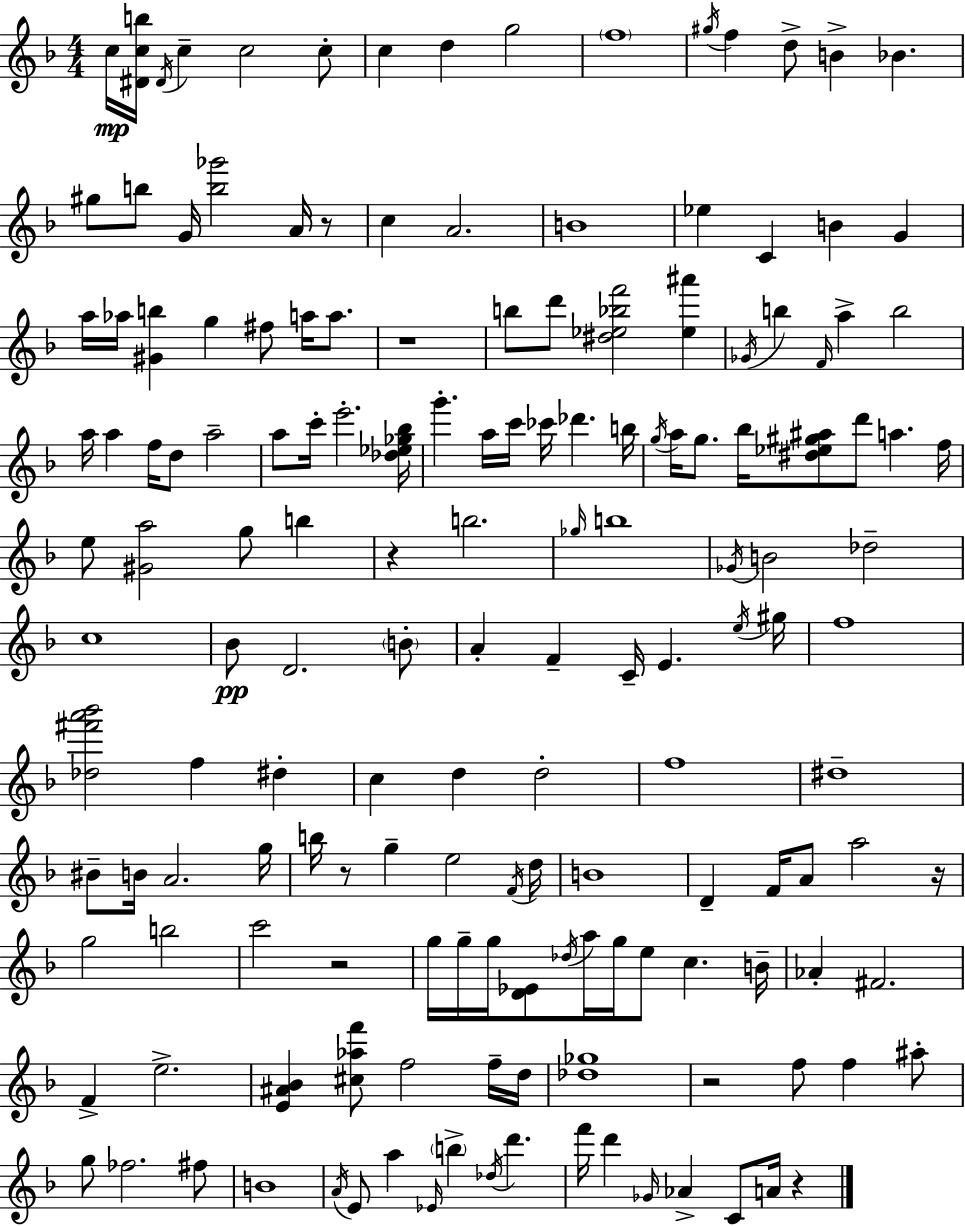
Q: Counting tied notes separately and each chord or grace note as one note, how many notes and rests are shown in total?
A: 160